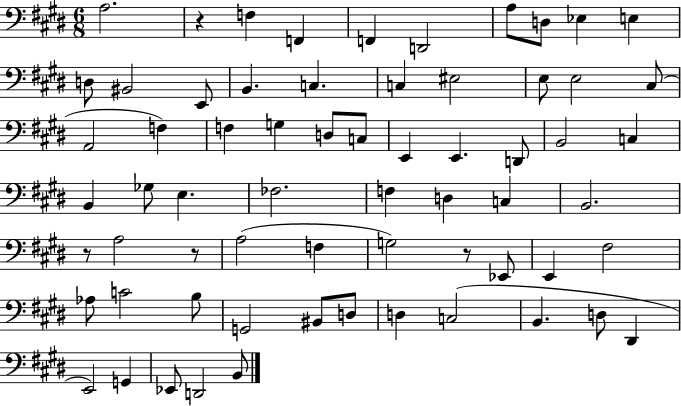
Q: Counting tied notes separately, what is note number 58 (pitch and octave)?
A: G2